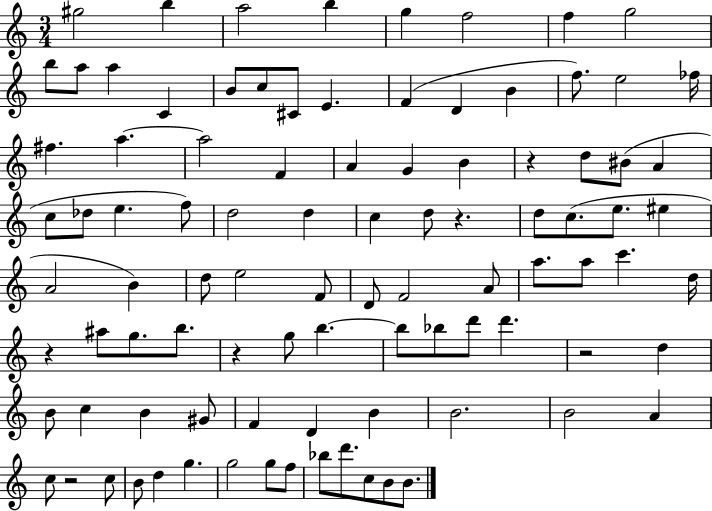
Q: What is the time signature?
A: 3/4